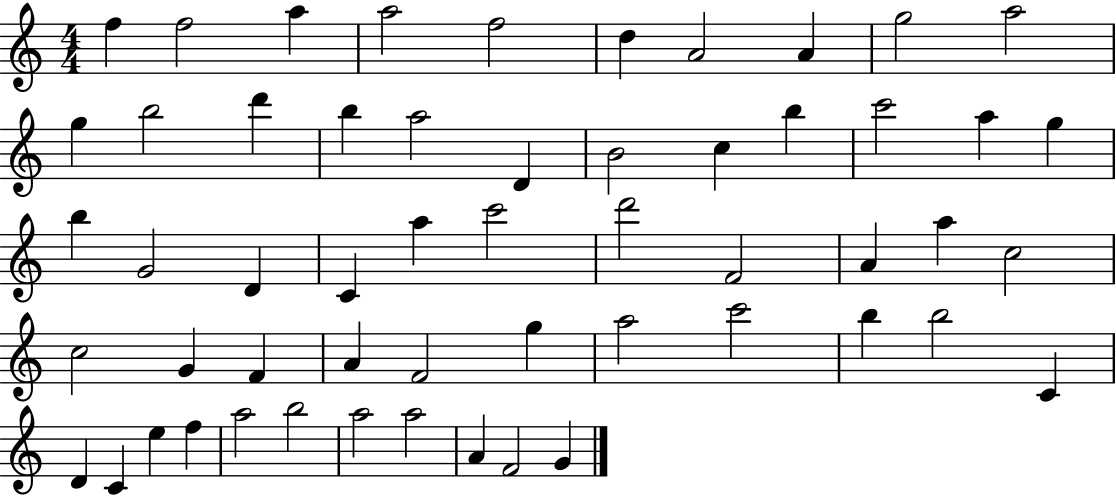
{
  \clef treble
  \numericTimeSignature
  \time 4/4
  \key c \major
  f''4 f''2 a''4 | a''2 f''2 | d''4 a'2 a'4 | g''2 a''2 | \break g''4 b''2 d'''4 | b''4 a''2 d'4 | b'2 c''4 b''4 | c'''2 a''4 g''4 | \break b''4 g'2 d'4 | c'4 a''4 c'''2 | d'''2 f'2 | a'4 a''4 c''2 | \break c''2 g'4 f'4 | a'4 f'2 g''4 | a''2 c'''2 | b''4 b''2 c'4 | \break d'4 c'4 e''4 f''4 | a''2 b''2 | a''2 a''2 | a'4 f'2 g'4 | \break \bar "|."
}